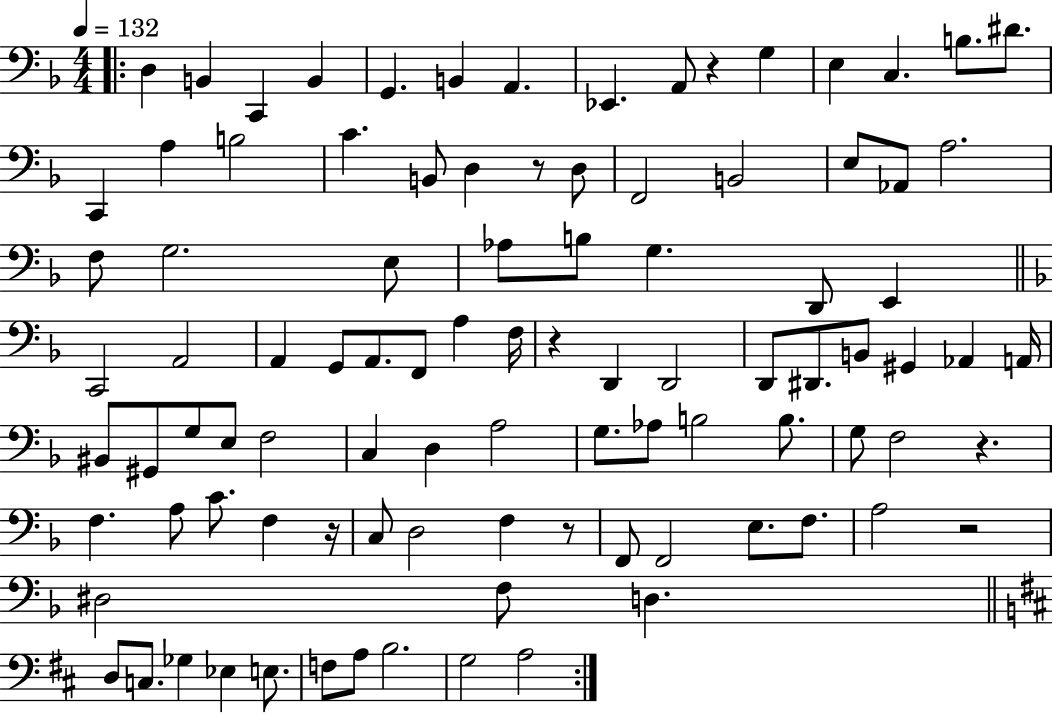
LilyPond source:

{
  \clef bass
  \numericTimeSignature
  \time 4/4
  \key f \major
  \tempo 4 = 132
  \repeat volta 2 { \bar ".|:" d4 b,4 c,4 b,4 | g,4. b,4 a,4. | ees,4. a,8 r4 g4 | e4 c4. b8. dis'8. | \break c,4 a4 b2 | c'4. b,8 d4 r8 d8 | f,2 b,2 | e8 aes,8 a2. | \break f8 g2. e8 | aes8 b8 g4. d,8 e,4 | \bar "||" \break \key f \major c,2 a,2 | a,4 g,8 a,8. f,8 a4 f16 | r4 d,4 d,2 | d,8 dis,8. b,8 gis,4 aes,4 a,16 | \break bis,8 gis,8 g8 e8 f2 | c4 d4 a2 | g8. aes8 b2 b8. | g8 f2 r4. | \break f4. a8 c'8. f4 r16 | c8 d2 f4 r8 | f,8 f,2 e8. f8. | a2 r2 | \break dis2 f8 d4. | \bar "||" \break \key b \minor d8 c8. ges4 ees4 e8. | f8 a8 b2. | g2 a2 | }
}